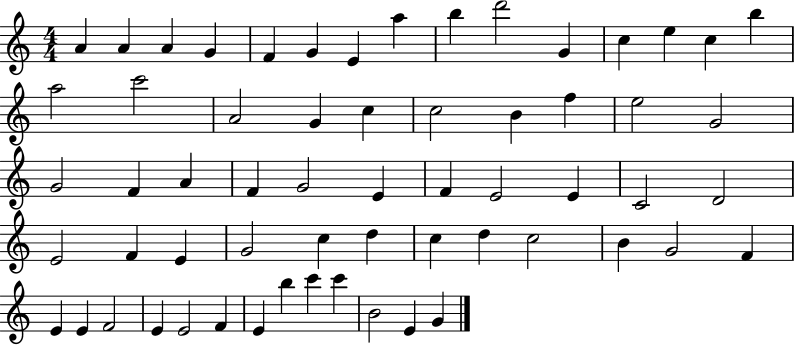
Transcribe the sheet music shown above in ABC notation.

X:1
T:
M:4/4
L:1/8
K:C
A2 A2 A2 G2 | F2 G2 E2 a2 | b2 d'4 G2 | c2 e2 c2 b2 |
a4 c'4 | A4 G2 c2 | c4 B2 f2 | e4 G4 |
G4 F2 A2 | F2 G4 E2 | F2 E4 E2 | C4 D4 |
E4 F2 E2 | G4 c2 d2 | c2 d2 c4 | B2 G4 F2 |
E2 E2 F4 | E2 E4 F2 | E2 b2 c'2 c'2 | B4 E2 G2 |]